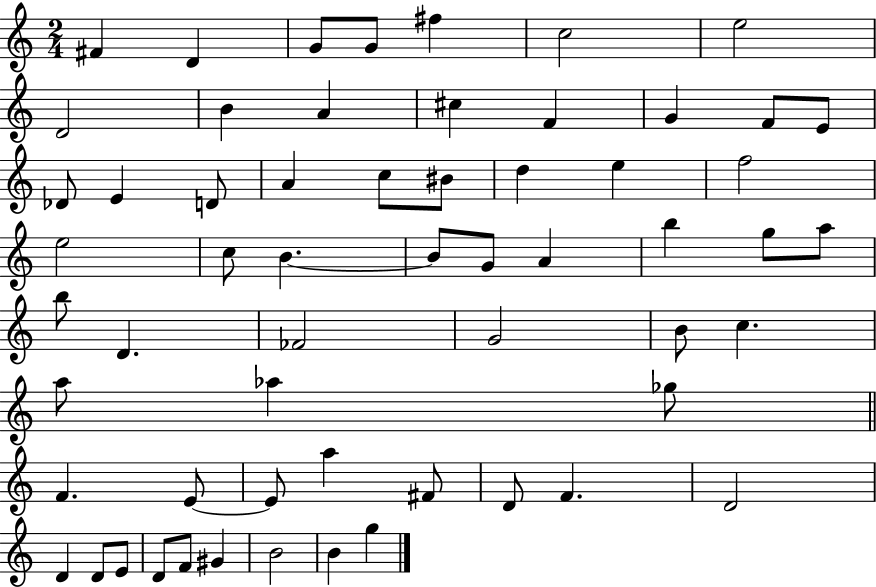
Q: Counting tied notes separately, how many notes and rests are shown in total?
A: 59